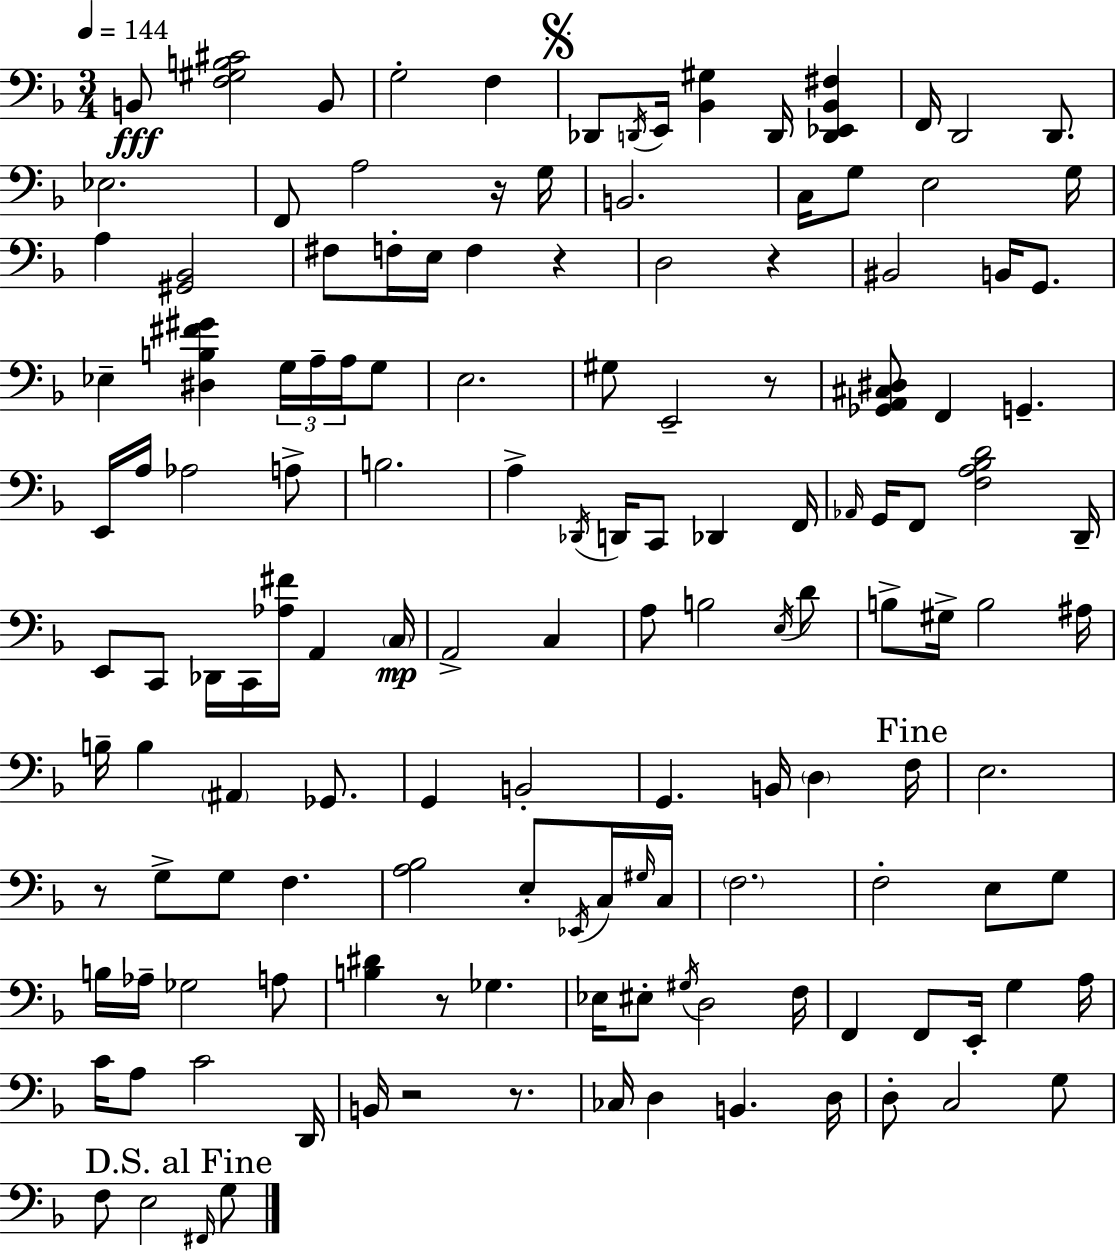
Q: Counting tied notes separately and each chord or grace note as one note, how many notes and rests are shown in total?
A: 142